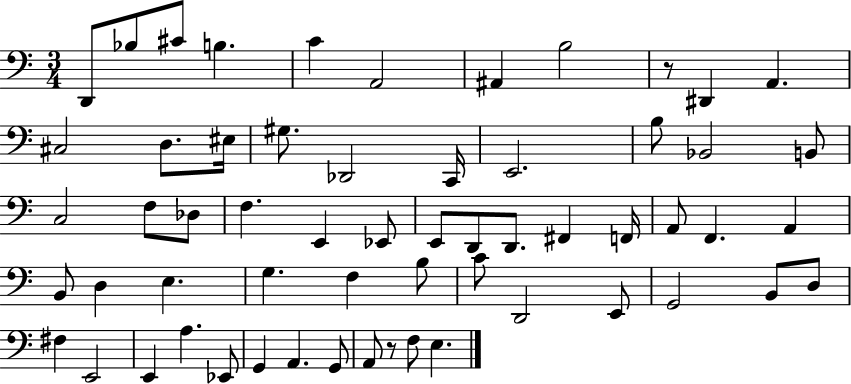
X:1
T:
M:3/4
L:1/8
K:C clef=bass
D,, _B, ^C =B,3 | C2 A,,4 | ^A,,2 B,4 | z ^D,,2 A,,3 |
^C,4 D,3/2 ^E,/2 | ^G,3/2 _D,,4 C,,/2 | E,,6 | B, _B,,4 =B,, |
C,4 F, _D, | F,3 E,,2 _E,, | E,, D,, D,,3/2 ^F,,2 =F,,/2 | A,, F,,3 A,,2 |
B,, D,2 E,3 | G,3 F,2 B, | C D,,4 E,, | G,,4 B,, D, |
^F,2 E,,4 | E,,2 A,3 _E,, | G,,2 A,,3 G,, | A,, z F, E,3 |]